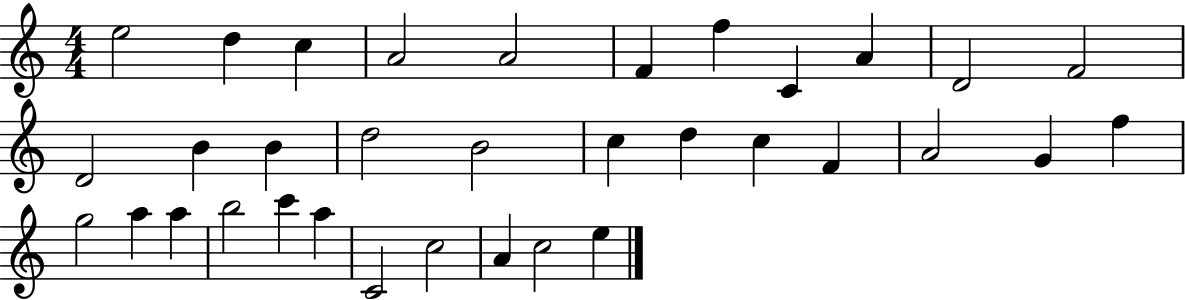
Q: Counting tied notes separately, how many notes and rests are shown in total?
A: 34